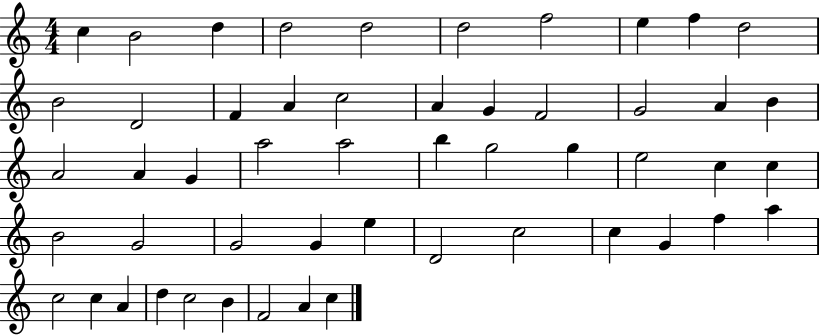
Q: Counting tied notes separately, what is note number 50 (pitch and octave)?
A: F4